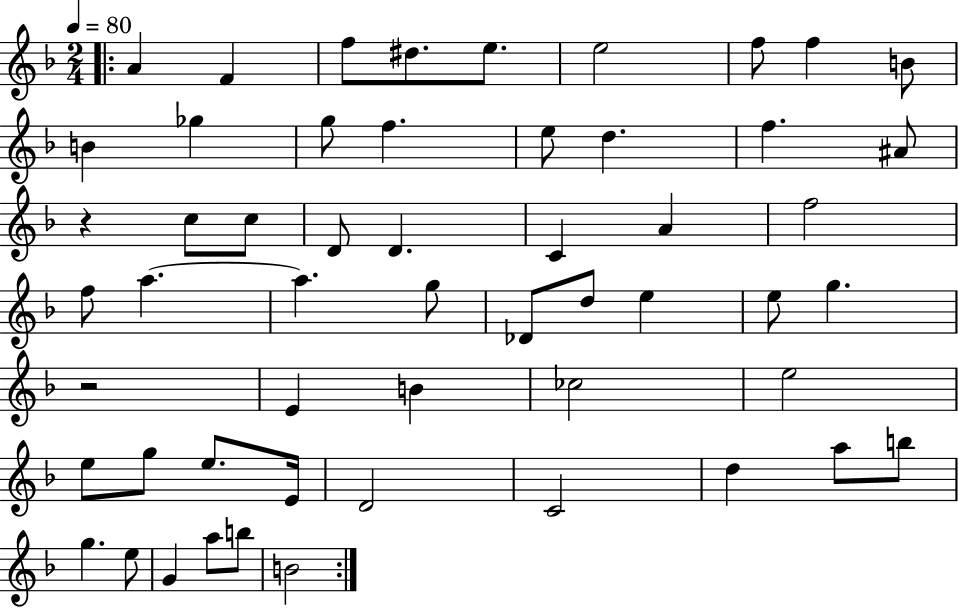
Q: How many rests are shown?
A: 2